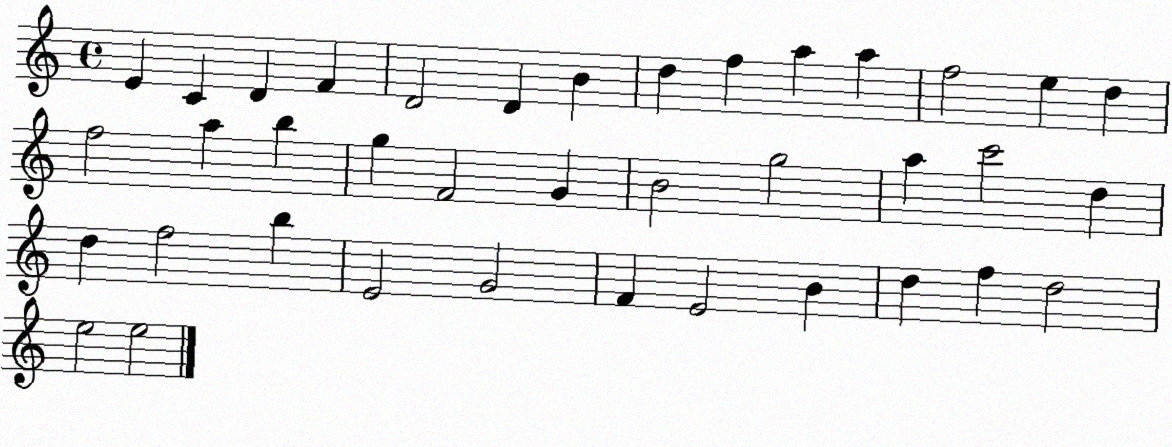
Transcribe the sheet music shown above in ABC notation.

X:1
T:
M:C
L:1/8
K:C
E2 C2 D2 F2 | D4 D2 B2 | d2 f2 a2 a2 | f4 e2 d2 |
f4 a2 b2 | g2 F4 G2 | B4 g4 | a2 c'4 d2 |
d2 f4 b2 | E4 G4 | F2 E4 B2 | d2 f2 d4 |
e4 e4 |]